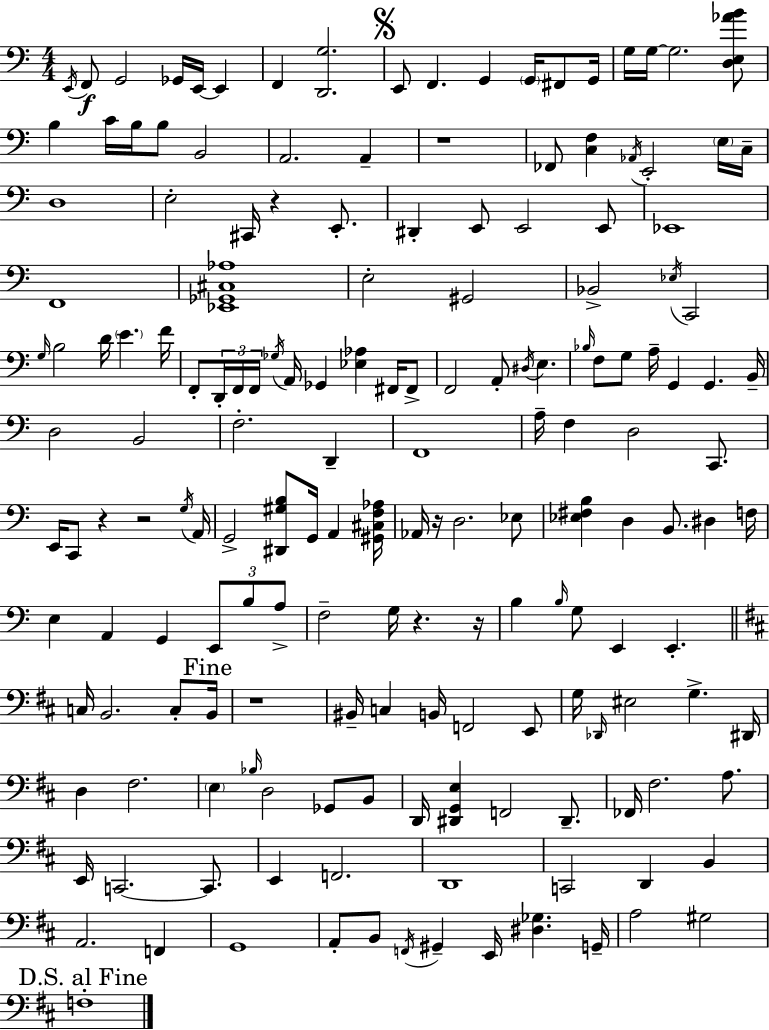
{
  \clef bass
  \numericTimeSignature
  \time 4/4
  \key a \minor
  \acciaccatura { e,16 }\f f,8 g,2 ges,16 e,16~ e,4 | f,4 <d, g>2. | \mark \markup { \musicglyph "scripts.segno" } e,8 f,4. g,4 \parenthesize g,16 fis,8 g,16 | g16 g16~ g2. <d e aes' b'>8 | \break b4 c'16 b16 b8 b,2 | a,2. a,4-- | r1 | fes,8 <c f>4 \acciaccatura { aes,16 } e,2-. \parenthesize e16 c16-- | \break d1 | e2-. cis,16 r4 e,8.-. | dis,4-. e,8 e,2 e,8 | ees,1 | \break f,1 | <ees, ges, cis aes>1 | e2-. gis,2 | bes,2-> \acciaccatura { ees16 } c,2 | \break \grace { g16 } b2 d'16 \parenthesize e'4. f'16 | f,8-. \tuplet 3/2 { d,16-. f,16 f,16 } \acciaccatura { ges16 } a,16 ges,4 <ees aes>4 fis,16 fis,8-> | f,2 a,8-. \acciaccatura { dis16 } e4. | \grace { bes16 } f8 g8 a16-- g,4 g,4. b,16-- | \break d2 b,2 | f2.-. d,4-- | f,1 | a16-- f4 d2 c,8. | \break e,16 c,8 r4 r2 \acciaccatura { g16 } a,16 | g,2-> <dis, gis b>8 g,16 a,4 <gis, cis f aes>16 | aes,16 r16 d2. ees8 | <ees fis b>4 d4 b,8. dis4 f16 | \break e4 a,4 g,4 \tuplet 3/2 { e,8 b8 a8-> } | f2-- g16 r4. r16 | b4 \grace { b16 } g8 e,4 e,4.-. | \bar "||" \break \key d \major c16 b,2. c8-. b,16 | \once \override Score.RehearsalMark.break-visibility = #begin-of-line-invisible \once \override Score.RehearsalMark.self-alignment-X = #RIGHT \mark "Fine" r1 | bis,16-- c4 b,16 f,2 e,8 | g16 \grace { des,16 } eis2 g4.-> dis,16 | \break d4 fis2. | \parenthesize e4 \grace { bes16 } d2 ges,8 b,8 | d,16 <dis, g, e>4 f,2 dis,8.-- | fes,16 fis2. a8. | \break e,16 c,2.~ c,8. | e,4 f,2. | d,1 | c,2 d,4 b,4 | \break a,2. f,4 | g,1 | a,8-. b,8 \acciaccatura { f,16 } gis,4-- e,16 <dis ges>4. g,16-- | a2 gis2 | \break f1-. | \once \override Score.RehearsalMark.break-visibility = #begin-of-line-invisible \once \override Score.RehearsalMark.self-alignment-X = #RIGHT \mark "D.S. al Fine" \bar "|."
}